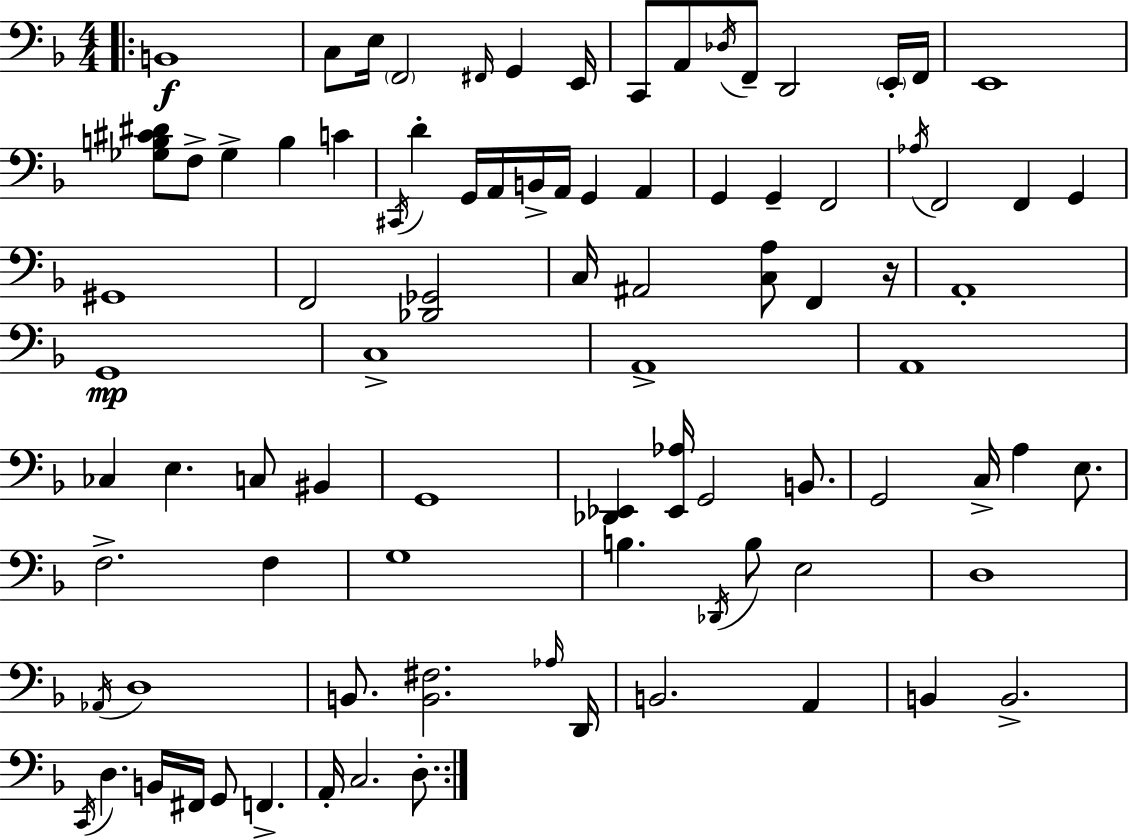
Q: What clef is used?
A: bass